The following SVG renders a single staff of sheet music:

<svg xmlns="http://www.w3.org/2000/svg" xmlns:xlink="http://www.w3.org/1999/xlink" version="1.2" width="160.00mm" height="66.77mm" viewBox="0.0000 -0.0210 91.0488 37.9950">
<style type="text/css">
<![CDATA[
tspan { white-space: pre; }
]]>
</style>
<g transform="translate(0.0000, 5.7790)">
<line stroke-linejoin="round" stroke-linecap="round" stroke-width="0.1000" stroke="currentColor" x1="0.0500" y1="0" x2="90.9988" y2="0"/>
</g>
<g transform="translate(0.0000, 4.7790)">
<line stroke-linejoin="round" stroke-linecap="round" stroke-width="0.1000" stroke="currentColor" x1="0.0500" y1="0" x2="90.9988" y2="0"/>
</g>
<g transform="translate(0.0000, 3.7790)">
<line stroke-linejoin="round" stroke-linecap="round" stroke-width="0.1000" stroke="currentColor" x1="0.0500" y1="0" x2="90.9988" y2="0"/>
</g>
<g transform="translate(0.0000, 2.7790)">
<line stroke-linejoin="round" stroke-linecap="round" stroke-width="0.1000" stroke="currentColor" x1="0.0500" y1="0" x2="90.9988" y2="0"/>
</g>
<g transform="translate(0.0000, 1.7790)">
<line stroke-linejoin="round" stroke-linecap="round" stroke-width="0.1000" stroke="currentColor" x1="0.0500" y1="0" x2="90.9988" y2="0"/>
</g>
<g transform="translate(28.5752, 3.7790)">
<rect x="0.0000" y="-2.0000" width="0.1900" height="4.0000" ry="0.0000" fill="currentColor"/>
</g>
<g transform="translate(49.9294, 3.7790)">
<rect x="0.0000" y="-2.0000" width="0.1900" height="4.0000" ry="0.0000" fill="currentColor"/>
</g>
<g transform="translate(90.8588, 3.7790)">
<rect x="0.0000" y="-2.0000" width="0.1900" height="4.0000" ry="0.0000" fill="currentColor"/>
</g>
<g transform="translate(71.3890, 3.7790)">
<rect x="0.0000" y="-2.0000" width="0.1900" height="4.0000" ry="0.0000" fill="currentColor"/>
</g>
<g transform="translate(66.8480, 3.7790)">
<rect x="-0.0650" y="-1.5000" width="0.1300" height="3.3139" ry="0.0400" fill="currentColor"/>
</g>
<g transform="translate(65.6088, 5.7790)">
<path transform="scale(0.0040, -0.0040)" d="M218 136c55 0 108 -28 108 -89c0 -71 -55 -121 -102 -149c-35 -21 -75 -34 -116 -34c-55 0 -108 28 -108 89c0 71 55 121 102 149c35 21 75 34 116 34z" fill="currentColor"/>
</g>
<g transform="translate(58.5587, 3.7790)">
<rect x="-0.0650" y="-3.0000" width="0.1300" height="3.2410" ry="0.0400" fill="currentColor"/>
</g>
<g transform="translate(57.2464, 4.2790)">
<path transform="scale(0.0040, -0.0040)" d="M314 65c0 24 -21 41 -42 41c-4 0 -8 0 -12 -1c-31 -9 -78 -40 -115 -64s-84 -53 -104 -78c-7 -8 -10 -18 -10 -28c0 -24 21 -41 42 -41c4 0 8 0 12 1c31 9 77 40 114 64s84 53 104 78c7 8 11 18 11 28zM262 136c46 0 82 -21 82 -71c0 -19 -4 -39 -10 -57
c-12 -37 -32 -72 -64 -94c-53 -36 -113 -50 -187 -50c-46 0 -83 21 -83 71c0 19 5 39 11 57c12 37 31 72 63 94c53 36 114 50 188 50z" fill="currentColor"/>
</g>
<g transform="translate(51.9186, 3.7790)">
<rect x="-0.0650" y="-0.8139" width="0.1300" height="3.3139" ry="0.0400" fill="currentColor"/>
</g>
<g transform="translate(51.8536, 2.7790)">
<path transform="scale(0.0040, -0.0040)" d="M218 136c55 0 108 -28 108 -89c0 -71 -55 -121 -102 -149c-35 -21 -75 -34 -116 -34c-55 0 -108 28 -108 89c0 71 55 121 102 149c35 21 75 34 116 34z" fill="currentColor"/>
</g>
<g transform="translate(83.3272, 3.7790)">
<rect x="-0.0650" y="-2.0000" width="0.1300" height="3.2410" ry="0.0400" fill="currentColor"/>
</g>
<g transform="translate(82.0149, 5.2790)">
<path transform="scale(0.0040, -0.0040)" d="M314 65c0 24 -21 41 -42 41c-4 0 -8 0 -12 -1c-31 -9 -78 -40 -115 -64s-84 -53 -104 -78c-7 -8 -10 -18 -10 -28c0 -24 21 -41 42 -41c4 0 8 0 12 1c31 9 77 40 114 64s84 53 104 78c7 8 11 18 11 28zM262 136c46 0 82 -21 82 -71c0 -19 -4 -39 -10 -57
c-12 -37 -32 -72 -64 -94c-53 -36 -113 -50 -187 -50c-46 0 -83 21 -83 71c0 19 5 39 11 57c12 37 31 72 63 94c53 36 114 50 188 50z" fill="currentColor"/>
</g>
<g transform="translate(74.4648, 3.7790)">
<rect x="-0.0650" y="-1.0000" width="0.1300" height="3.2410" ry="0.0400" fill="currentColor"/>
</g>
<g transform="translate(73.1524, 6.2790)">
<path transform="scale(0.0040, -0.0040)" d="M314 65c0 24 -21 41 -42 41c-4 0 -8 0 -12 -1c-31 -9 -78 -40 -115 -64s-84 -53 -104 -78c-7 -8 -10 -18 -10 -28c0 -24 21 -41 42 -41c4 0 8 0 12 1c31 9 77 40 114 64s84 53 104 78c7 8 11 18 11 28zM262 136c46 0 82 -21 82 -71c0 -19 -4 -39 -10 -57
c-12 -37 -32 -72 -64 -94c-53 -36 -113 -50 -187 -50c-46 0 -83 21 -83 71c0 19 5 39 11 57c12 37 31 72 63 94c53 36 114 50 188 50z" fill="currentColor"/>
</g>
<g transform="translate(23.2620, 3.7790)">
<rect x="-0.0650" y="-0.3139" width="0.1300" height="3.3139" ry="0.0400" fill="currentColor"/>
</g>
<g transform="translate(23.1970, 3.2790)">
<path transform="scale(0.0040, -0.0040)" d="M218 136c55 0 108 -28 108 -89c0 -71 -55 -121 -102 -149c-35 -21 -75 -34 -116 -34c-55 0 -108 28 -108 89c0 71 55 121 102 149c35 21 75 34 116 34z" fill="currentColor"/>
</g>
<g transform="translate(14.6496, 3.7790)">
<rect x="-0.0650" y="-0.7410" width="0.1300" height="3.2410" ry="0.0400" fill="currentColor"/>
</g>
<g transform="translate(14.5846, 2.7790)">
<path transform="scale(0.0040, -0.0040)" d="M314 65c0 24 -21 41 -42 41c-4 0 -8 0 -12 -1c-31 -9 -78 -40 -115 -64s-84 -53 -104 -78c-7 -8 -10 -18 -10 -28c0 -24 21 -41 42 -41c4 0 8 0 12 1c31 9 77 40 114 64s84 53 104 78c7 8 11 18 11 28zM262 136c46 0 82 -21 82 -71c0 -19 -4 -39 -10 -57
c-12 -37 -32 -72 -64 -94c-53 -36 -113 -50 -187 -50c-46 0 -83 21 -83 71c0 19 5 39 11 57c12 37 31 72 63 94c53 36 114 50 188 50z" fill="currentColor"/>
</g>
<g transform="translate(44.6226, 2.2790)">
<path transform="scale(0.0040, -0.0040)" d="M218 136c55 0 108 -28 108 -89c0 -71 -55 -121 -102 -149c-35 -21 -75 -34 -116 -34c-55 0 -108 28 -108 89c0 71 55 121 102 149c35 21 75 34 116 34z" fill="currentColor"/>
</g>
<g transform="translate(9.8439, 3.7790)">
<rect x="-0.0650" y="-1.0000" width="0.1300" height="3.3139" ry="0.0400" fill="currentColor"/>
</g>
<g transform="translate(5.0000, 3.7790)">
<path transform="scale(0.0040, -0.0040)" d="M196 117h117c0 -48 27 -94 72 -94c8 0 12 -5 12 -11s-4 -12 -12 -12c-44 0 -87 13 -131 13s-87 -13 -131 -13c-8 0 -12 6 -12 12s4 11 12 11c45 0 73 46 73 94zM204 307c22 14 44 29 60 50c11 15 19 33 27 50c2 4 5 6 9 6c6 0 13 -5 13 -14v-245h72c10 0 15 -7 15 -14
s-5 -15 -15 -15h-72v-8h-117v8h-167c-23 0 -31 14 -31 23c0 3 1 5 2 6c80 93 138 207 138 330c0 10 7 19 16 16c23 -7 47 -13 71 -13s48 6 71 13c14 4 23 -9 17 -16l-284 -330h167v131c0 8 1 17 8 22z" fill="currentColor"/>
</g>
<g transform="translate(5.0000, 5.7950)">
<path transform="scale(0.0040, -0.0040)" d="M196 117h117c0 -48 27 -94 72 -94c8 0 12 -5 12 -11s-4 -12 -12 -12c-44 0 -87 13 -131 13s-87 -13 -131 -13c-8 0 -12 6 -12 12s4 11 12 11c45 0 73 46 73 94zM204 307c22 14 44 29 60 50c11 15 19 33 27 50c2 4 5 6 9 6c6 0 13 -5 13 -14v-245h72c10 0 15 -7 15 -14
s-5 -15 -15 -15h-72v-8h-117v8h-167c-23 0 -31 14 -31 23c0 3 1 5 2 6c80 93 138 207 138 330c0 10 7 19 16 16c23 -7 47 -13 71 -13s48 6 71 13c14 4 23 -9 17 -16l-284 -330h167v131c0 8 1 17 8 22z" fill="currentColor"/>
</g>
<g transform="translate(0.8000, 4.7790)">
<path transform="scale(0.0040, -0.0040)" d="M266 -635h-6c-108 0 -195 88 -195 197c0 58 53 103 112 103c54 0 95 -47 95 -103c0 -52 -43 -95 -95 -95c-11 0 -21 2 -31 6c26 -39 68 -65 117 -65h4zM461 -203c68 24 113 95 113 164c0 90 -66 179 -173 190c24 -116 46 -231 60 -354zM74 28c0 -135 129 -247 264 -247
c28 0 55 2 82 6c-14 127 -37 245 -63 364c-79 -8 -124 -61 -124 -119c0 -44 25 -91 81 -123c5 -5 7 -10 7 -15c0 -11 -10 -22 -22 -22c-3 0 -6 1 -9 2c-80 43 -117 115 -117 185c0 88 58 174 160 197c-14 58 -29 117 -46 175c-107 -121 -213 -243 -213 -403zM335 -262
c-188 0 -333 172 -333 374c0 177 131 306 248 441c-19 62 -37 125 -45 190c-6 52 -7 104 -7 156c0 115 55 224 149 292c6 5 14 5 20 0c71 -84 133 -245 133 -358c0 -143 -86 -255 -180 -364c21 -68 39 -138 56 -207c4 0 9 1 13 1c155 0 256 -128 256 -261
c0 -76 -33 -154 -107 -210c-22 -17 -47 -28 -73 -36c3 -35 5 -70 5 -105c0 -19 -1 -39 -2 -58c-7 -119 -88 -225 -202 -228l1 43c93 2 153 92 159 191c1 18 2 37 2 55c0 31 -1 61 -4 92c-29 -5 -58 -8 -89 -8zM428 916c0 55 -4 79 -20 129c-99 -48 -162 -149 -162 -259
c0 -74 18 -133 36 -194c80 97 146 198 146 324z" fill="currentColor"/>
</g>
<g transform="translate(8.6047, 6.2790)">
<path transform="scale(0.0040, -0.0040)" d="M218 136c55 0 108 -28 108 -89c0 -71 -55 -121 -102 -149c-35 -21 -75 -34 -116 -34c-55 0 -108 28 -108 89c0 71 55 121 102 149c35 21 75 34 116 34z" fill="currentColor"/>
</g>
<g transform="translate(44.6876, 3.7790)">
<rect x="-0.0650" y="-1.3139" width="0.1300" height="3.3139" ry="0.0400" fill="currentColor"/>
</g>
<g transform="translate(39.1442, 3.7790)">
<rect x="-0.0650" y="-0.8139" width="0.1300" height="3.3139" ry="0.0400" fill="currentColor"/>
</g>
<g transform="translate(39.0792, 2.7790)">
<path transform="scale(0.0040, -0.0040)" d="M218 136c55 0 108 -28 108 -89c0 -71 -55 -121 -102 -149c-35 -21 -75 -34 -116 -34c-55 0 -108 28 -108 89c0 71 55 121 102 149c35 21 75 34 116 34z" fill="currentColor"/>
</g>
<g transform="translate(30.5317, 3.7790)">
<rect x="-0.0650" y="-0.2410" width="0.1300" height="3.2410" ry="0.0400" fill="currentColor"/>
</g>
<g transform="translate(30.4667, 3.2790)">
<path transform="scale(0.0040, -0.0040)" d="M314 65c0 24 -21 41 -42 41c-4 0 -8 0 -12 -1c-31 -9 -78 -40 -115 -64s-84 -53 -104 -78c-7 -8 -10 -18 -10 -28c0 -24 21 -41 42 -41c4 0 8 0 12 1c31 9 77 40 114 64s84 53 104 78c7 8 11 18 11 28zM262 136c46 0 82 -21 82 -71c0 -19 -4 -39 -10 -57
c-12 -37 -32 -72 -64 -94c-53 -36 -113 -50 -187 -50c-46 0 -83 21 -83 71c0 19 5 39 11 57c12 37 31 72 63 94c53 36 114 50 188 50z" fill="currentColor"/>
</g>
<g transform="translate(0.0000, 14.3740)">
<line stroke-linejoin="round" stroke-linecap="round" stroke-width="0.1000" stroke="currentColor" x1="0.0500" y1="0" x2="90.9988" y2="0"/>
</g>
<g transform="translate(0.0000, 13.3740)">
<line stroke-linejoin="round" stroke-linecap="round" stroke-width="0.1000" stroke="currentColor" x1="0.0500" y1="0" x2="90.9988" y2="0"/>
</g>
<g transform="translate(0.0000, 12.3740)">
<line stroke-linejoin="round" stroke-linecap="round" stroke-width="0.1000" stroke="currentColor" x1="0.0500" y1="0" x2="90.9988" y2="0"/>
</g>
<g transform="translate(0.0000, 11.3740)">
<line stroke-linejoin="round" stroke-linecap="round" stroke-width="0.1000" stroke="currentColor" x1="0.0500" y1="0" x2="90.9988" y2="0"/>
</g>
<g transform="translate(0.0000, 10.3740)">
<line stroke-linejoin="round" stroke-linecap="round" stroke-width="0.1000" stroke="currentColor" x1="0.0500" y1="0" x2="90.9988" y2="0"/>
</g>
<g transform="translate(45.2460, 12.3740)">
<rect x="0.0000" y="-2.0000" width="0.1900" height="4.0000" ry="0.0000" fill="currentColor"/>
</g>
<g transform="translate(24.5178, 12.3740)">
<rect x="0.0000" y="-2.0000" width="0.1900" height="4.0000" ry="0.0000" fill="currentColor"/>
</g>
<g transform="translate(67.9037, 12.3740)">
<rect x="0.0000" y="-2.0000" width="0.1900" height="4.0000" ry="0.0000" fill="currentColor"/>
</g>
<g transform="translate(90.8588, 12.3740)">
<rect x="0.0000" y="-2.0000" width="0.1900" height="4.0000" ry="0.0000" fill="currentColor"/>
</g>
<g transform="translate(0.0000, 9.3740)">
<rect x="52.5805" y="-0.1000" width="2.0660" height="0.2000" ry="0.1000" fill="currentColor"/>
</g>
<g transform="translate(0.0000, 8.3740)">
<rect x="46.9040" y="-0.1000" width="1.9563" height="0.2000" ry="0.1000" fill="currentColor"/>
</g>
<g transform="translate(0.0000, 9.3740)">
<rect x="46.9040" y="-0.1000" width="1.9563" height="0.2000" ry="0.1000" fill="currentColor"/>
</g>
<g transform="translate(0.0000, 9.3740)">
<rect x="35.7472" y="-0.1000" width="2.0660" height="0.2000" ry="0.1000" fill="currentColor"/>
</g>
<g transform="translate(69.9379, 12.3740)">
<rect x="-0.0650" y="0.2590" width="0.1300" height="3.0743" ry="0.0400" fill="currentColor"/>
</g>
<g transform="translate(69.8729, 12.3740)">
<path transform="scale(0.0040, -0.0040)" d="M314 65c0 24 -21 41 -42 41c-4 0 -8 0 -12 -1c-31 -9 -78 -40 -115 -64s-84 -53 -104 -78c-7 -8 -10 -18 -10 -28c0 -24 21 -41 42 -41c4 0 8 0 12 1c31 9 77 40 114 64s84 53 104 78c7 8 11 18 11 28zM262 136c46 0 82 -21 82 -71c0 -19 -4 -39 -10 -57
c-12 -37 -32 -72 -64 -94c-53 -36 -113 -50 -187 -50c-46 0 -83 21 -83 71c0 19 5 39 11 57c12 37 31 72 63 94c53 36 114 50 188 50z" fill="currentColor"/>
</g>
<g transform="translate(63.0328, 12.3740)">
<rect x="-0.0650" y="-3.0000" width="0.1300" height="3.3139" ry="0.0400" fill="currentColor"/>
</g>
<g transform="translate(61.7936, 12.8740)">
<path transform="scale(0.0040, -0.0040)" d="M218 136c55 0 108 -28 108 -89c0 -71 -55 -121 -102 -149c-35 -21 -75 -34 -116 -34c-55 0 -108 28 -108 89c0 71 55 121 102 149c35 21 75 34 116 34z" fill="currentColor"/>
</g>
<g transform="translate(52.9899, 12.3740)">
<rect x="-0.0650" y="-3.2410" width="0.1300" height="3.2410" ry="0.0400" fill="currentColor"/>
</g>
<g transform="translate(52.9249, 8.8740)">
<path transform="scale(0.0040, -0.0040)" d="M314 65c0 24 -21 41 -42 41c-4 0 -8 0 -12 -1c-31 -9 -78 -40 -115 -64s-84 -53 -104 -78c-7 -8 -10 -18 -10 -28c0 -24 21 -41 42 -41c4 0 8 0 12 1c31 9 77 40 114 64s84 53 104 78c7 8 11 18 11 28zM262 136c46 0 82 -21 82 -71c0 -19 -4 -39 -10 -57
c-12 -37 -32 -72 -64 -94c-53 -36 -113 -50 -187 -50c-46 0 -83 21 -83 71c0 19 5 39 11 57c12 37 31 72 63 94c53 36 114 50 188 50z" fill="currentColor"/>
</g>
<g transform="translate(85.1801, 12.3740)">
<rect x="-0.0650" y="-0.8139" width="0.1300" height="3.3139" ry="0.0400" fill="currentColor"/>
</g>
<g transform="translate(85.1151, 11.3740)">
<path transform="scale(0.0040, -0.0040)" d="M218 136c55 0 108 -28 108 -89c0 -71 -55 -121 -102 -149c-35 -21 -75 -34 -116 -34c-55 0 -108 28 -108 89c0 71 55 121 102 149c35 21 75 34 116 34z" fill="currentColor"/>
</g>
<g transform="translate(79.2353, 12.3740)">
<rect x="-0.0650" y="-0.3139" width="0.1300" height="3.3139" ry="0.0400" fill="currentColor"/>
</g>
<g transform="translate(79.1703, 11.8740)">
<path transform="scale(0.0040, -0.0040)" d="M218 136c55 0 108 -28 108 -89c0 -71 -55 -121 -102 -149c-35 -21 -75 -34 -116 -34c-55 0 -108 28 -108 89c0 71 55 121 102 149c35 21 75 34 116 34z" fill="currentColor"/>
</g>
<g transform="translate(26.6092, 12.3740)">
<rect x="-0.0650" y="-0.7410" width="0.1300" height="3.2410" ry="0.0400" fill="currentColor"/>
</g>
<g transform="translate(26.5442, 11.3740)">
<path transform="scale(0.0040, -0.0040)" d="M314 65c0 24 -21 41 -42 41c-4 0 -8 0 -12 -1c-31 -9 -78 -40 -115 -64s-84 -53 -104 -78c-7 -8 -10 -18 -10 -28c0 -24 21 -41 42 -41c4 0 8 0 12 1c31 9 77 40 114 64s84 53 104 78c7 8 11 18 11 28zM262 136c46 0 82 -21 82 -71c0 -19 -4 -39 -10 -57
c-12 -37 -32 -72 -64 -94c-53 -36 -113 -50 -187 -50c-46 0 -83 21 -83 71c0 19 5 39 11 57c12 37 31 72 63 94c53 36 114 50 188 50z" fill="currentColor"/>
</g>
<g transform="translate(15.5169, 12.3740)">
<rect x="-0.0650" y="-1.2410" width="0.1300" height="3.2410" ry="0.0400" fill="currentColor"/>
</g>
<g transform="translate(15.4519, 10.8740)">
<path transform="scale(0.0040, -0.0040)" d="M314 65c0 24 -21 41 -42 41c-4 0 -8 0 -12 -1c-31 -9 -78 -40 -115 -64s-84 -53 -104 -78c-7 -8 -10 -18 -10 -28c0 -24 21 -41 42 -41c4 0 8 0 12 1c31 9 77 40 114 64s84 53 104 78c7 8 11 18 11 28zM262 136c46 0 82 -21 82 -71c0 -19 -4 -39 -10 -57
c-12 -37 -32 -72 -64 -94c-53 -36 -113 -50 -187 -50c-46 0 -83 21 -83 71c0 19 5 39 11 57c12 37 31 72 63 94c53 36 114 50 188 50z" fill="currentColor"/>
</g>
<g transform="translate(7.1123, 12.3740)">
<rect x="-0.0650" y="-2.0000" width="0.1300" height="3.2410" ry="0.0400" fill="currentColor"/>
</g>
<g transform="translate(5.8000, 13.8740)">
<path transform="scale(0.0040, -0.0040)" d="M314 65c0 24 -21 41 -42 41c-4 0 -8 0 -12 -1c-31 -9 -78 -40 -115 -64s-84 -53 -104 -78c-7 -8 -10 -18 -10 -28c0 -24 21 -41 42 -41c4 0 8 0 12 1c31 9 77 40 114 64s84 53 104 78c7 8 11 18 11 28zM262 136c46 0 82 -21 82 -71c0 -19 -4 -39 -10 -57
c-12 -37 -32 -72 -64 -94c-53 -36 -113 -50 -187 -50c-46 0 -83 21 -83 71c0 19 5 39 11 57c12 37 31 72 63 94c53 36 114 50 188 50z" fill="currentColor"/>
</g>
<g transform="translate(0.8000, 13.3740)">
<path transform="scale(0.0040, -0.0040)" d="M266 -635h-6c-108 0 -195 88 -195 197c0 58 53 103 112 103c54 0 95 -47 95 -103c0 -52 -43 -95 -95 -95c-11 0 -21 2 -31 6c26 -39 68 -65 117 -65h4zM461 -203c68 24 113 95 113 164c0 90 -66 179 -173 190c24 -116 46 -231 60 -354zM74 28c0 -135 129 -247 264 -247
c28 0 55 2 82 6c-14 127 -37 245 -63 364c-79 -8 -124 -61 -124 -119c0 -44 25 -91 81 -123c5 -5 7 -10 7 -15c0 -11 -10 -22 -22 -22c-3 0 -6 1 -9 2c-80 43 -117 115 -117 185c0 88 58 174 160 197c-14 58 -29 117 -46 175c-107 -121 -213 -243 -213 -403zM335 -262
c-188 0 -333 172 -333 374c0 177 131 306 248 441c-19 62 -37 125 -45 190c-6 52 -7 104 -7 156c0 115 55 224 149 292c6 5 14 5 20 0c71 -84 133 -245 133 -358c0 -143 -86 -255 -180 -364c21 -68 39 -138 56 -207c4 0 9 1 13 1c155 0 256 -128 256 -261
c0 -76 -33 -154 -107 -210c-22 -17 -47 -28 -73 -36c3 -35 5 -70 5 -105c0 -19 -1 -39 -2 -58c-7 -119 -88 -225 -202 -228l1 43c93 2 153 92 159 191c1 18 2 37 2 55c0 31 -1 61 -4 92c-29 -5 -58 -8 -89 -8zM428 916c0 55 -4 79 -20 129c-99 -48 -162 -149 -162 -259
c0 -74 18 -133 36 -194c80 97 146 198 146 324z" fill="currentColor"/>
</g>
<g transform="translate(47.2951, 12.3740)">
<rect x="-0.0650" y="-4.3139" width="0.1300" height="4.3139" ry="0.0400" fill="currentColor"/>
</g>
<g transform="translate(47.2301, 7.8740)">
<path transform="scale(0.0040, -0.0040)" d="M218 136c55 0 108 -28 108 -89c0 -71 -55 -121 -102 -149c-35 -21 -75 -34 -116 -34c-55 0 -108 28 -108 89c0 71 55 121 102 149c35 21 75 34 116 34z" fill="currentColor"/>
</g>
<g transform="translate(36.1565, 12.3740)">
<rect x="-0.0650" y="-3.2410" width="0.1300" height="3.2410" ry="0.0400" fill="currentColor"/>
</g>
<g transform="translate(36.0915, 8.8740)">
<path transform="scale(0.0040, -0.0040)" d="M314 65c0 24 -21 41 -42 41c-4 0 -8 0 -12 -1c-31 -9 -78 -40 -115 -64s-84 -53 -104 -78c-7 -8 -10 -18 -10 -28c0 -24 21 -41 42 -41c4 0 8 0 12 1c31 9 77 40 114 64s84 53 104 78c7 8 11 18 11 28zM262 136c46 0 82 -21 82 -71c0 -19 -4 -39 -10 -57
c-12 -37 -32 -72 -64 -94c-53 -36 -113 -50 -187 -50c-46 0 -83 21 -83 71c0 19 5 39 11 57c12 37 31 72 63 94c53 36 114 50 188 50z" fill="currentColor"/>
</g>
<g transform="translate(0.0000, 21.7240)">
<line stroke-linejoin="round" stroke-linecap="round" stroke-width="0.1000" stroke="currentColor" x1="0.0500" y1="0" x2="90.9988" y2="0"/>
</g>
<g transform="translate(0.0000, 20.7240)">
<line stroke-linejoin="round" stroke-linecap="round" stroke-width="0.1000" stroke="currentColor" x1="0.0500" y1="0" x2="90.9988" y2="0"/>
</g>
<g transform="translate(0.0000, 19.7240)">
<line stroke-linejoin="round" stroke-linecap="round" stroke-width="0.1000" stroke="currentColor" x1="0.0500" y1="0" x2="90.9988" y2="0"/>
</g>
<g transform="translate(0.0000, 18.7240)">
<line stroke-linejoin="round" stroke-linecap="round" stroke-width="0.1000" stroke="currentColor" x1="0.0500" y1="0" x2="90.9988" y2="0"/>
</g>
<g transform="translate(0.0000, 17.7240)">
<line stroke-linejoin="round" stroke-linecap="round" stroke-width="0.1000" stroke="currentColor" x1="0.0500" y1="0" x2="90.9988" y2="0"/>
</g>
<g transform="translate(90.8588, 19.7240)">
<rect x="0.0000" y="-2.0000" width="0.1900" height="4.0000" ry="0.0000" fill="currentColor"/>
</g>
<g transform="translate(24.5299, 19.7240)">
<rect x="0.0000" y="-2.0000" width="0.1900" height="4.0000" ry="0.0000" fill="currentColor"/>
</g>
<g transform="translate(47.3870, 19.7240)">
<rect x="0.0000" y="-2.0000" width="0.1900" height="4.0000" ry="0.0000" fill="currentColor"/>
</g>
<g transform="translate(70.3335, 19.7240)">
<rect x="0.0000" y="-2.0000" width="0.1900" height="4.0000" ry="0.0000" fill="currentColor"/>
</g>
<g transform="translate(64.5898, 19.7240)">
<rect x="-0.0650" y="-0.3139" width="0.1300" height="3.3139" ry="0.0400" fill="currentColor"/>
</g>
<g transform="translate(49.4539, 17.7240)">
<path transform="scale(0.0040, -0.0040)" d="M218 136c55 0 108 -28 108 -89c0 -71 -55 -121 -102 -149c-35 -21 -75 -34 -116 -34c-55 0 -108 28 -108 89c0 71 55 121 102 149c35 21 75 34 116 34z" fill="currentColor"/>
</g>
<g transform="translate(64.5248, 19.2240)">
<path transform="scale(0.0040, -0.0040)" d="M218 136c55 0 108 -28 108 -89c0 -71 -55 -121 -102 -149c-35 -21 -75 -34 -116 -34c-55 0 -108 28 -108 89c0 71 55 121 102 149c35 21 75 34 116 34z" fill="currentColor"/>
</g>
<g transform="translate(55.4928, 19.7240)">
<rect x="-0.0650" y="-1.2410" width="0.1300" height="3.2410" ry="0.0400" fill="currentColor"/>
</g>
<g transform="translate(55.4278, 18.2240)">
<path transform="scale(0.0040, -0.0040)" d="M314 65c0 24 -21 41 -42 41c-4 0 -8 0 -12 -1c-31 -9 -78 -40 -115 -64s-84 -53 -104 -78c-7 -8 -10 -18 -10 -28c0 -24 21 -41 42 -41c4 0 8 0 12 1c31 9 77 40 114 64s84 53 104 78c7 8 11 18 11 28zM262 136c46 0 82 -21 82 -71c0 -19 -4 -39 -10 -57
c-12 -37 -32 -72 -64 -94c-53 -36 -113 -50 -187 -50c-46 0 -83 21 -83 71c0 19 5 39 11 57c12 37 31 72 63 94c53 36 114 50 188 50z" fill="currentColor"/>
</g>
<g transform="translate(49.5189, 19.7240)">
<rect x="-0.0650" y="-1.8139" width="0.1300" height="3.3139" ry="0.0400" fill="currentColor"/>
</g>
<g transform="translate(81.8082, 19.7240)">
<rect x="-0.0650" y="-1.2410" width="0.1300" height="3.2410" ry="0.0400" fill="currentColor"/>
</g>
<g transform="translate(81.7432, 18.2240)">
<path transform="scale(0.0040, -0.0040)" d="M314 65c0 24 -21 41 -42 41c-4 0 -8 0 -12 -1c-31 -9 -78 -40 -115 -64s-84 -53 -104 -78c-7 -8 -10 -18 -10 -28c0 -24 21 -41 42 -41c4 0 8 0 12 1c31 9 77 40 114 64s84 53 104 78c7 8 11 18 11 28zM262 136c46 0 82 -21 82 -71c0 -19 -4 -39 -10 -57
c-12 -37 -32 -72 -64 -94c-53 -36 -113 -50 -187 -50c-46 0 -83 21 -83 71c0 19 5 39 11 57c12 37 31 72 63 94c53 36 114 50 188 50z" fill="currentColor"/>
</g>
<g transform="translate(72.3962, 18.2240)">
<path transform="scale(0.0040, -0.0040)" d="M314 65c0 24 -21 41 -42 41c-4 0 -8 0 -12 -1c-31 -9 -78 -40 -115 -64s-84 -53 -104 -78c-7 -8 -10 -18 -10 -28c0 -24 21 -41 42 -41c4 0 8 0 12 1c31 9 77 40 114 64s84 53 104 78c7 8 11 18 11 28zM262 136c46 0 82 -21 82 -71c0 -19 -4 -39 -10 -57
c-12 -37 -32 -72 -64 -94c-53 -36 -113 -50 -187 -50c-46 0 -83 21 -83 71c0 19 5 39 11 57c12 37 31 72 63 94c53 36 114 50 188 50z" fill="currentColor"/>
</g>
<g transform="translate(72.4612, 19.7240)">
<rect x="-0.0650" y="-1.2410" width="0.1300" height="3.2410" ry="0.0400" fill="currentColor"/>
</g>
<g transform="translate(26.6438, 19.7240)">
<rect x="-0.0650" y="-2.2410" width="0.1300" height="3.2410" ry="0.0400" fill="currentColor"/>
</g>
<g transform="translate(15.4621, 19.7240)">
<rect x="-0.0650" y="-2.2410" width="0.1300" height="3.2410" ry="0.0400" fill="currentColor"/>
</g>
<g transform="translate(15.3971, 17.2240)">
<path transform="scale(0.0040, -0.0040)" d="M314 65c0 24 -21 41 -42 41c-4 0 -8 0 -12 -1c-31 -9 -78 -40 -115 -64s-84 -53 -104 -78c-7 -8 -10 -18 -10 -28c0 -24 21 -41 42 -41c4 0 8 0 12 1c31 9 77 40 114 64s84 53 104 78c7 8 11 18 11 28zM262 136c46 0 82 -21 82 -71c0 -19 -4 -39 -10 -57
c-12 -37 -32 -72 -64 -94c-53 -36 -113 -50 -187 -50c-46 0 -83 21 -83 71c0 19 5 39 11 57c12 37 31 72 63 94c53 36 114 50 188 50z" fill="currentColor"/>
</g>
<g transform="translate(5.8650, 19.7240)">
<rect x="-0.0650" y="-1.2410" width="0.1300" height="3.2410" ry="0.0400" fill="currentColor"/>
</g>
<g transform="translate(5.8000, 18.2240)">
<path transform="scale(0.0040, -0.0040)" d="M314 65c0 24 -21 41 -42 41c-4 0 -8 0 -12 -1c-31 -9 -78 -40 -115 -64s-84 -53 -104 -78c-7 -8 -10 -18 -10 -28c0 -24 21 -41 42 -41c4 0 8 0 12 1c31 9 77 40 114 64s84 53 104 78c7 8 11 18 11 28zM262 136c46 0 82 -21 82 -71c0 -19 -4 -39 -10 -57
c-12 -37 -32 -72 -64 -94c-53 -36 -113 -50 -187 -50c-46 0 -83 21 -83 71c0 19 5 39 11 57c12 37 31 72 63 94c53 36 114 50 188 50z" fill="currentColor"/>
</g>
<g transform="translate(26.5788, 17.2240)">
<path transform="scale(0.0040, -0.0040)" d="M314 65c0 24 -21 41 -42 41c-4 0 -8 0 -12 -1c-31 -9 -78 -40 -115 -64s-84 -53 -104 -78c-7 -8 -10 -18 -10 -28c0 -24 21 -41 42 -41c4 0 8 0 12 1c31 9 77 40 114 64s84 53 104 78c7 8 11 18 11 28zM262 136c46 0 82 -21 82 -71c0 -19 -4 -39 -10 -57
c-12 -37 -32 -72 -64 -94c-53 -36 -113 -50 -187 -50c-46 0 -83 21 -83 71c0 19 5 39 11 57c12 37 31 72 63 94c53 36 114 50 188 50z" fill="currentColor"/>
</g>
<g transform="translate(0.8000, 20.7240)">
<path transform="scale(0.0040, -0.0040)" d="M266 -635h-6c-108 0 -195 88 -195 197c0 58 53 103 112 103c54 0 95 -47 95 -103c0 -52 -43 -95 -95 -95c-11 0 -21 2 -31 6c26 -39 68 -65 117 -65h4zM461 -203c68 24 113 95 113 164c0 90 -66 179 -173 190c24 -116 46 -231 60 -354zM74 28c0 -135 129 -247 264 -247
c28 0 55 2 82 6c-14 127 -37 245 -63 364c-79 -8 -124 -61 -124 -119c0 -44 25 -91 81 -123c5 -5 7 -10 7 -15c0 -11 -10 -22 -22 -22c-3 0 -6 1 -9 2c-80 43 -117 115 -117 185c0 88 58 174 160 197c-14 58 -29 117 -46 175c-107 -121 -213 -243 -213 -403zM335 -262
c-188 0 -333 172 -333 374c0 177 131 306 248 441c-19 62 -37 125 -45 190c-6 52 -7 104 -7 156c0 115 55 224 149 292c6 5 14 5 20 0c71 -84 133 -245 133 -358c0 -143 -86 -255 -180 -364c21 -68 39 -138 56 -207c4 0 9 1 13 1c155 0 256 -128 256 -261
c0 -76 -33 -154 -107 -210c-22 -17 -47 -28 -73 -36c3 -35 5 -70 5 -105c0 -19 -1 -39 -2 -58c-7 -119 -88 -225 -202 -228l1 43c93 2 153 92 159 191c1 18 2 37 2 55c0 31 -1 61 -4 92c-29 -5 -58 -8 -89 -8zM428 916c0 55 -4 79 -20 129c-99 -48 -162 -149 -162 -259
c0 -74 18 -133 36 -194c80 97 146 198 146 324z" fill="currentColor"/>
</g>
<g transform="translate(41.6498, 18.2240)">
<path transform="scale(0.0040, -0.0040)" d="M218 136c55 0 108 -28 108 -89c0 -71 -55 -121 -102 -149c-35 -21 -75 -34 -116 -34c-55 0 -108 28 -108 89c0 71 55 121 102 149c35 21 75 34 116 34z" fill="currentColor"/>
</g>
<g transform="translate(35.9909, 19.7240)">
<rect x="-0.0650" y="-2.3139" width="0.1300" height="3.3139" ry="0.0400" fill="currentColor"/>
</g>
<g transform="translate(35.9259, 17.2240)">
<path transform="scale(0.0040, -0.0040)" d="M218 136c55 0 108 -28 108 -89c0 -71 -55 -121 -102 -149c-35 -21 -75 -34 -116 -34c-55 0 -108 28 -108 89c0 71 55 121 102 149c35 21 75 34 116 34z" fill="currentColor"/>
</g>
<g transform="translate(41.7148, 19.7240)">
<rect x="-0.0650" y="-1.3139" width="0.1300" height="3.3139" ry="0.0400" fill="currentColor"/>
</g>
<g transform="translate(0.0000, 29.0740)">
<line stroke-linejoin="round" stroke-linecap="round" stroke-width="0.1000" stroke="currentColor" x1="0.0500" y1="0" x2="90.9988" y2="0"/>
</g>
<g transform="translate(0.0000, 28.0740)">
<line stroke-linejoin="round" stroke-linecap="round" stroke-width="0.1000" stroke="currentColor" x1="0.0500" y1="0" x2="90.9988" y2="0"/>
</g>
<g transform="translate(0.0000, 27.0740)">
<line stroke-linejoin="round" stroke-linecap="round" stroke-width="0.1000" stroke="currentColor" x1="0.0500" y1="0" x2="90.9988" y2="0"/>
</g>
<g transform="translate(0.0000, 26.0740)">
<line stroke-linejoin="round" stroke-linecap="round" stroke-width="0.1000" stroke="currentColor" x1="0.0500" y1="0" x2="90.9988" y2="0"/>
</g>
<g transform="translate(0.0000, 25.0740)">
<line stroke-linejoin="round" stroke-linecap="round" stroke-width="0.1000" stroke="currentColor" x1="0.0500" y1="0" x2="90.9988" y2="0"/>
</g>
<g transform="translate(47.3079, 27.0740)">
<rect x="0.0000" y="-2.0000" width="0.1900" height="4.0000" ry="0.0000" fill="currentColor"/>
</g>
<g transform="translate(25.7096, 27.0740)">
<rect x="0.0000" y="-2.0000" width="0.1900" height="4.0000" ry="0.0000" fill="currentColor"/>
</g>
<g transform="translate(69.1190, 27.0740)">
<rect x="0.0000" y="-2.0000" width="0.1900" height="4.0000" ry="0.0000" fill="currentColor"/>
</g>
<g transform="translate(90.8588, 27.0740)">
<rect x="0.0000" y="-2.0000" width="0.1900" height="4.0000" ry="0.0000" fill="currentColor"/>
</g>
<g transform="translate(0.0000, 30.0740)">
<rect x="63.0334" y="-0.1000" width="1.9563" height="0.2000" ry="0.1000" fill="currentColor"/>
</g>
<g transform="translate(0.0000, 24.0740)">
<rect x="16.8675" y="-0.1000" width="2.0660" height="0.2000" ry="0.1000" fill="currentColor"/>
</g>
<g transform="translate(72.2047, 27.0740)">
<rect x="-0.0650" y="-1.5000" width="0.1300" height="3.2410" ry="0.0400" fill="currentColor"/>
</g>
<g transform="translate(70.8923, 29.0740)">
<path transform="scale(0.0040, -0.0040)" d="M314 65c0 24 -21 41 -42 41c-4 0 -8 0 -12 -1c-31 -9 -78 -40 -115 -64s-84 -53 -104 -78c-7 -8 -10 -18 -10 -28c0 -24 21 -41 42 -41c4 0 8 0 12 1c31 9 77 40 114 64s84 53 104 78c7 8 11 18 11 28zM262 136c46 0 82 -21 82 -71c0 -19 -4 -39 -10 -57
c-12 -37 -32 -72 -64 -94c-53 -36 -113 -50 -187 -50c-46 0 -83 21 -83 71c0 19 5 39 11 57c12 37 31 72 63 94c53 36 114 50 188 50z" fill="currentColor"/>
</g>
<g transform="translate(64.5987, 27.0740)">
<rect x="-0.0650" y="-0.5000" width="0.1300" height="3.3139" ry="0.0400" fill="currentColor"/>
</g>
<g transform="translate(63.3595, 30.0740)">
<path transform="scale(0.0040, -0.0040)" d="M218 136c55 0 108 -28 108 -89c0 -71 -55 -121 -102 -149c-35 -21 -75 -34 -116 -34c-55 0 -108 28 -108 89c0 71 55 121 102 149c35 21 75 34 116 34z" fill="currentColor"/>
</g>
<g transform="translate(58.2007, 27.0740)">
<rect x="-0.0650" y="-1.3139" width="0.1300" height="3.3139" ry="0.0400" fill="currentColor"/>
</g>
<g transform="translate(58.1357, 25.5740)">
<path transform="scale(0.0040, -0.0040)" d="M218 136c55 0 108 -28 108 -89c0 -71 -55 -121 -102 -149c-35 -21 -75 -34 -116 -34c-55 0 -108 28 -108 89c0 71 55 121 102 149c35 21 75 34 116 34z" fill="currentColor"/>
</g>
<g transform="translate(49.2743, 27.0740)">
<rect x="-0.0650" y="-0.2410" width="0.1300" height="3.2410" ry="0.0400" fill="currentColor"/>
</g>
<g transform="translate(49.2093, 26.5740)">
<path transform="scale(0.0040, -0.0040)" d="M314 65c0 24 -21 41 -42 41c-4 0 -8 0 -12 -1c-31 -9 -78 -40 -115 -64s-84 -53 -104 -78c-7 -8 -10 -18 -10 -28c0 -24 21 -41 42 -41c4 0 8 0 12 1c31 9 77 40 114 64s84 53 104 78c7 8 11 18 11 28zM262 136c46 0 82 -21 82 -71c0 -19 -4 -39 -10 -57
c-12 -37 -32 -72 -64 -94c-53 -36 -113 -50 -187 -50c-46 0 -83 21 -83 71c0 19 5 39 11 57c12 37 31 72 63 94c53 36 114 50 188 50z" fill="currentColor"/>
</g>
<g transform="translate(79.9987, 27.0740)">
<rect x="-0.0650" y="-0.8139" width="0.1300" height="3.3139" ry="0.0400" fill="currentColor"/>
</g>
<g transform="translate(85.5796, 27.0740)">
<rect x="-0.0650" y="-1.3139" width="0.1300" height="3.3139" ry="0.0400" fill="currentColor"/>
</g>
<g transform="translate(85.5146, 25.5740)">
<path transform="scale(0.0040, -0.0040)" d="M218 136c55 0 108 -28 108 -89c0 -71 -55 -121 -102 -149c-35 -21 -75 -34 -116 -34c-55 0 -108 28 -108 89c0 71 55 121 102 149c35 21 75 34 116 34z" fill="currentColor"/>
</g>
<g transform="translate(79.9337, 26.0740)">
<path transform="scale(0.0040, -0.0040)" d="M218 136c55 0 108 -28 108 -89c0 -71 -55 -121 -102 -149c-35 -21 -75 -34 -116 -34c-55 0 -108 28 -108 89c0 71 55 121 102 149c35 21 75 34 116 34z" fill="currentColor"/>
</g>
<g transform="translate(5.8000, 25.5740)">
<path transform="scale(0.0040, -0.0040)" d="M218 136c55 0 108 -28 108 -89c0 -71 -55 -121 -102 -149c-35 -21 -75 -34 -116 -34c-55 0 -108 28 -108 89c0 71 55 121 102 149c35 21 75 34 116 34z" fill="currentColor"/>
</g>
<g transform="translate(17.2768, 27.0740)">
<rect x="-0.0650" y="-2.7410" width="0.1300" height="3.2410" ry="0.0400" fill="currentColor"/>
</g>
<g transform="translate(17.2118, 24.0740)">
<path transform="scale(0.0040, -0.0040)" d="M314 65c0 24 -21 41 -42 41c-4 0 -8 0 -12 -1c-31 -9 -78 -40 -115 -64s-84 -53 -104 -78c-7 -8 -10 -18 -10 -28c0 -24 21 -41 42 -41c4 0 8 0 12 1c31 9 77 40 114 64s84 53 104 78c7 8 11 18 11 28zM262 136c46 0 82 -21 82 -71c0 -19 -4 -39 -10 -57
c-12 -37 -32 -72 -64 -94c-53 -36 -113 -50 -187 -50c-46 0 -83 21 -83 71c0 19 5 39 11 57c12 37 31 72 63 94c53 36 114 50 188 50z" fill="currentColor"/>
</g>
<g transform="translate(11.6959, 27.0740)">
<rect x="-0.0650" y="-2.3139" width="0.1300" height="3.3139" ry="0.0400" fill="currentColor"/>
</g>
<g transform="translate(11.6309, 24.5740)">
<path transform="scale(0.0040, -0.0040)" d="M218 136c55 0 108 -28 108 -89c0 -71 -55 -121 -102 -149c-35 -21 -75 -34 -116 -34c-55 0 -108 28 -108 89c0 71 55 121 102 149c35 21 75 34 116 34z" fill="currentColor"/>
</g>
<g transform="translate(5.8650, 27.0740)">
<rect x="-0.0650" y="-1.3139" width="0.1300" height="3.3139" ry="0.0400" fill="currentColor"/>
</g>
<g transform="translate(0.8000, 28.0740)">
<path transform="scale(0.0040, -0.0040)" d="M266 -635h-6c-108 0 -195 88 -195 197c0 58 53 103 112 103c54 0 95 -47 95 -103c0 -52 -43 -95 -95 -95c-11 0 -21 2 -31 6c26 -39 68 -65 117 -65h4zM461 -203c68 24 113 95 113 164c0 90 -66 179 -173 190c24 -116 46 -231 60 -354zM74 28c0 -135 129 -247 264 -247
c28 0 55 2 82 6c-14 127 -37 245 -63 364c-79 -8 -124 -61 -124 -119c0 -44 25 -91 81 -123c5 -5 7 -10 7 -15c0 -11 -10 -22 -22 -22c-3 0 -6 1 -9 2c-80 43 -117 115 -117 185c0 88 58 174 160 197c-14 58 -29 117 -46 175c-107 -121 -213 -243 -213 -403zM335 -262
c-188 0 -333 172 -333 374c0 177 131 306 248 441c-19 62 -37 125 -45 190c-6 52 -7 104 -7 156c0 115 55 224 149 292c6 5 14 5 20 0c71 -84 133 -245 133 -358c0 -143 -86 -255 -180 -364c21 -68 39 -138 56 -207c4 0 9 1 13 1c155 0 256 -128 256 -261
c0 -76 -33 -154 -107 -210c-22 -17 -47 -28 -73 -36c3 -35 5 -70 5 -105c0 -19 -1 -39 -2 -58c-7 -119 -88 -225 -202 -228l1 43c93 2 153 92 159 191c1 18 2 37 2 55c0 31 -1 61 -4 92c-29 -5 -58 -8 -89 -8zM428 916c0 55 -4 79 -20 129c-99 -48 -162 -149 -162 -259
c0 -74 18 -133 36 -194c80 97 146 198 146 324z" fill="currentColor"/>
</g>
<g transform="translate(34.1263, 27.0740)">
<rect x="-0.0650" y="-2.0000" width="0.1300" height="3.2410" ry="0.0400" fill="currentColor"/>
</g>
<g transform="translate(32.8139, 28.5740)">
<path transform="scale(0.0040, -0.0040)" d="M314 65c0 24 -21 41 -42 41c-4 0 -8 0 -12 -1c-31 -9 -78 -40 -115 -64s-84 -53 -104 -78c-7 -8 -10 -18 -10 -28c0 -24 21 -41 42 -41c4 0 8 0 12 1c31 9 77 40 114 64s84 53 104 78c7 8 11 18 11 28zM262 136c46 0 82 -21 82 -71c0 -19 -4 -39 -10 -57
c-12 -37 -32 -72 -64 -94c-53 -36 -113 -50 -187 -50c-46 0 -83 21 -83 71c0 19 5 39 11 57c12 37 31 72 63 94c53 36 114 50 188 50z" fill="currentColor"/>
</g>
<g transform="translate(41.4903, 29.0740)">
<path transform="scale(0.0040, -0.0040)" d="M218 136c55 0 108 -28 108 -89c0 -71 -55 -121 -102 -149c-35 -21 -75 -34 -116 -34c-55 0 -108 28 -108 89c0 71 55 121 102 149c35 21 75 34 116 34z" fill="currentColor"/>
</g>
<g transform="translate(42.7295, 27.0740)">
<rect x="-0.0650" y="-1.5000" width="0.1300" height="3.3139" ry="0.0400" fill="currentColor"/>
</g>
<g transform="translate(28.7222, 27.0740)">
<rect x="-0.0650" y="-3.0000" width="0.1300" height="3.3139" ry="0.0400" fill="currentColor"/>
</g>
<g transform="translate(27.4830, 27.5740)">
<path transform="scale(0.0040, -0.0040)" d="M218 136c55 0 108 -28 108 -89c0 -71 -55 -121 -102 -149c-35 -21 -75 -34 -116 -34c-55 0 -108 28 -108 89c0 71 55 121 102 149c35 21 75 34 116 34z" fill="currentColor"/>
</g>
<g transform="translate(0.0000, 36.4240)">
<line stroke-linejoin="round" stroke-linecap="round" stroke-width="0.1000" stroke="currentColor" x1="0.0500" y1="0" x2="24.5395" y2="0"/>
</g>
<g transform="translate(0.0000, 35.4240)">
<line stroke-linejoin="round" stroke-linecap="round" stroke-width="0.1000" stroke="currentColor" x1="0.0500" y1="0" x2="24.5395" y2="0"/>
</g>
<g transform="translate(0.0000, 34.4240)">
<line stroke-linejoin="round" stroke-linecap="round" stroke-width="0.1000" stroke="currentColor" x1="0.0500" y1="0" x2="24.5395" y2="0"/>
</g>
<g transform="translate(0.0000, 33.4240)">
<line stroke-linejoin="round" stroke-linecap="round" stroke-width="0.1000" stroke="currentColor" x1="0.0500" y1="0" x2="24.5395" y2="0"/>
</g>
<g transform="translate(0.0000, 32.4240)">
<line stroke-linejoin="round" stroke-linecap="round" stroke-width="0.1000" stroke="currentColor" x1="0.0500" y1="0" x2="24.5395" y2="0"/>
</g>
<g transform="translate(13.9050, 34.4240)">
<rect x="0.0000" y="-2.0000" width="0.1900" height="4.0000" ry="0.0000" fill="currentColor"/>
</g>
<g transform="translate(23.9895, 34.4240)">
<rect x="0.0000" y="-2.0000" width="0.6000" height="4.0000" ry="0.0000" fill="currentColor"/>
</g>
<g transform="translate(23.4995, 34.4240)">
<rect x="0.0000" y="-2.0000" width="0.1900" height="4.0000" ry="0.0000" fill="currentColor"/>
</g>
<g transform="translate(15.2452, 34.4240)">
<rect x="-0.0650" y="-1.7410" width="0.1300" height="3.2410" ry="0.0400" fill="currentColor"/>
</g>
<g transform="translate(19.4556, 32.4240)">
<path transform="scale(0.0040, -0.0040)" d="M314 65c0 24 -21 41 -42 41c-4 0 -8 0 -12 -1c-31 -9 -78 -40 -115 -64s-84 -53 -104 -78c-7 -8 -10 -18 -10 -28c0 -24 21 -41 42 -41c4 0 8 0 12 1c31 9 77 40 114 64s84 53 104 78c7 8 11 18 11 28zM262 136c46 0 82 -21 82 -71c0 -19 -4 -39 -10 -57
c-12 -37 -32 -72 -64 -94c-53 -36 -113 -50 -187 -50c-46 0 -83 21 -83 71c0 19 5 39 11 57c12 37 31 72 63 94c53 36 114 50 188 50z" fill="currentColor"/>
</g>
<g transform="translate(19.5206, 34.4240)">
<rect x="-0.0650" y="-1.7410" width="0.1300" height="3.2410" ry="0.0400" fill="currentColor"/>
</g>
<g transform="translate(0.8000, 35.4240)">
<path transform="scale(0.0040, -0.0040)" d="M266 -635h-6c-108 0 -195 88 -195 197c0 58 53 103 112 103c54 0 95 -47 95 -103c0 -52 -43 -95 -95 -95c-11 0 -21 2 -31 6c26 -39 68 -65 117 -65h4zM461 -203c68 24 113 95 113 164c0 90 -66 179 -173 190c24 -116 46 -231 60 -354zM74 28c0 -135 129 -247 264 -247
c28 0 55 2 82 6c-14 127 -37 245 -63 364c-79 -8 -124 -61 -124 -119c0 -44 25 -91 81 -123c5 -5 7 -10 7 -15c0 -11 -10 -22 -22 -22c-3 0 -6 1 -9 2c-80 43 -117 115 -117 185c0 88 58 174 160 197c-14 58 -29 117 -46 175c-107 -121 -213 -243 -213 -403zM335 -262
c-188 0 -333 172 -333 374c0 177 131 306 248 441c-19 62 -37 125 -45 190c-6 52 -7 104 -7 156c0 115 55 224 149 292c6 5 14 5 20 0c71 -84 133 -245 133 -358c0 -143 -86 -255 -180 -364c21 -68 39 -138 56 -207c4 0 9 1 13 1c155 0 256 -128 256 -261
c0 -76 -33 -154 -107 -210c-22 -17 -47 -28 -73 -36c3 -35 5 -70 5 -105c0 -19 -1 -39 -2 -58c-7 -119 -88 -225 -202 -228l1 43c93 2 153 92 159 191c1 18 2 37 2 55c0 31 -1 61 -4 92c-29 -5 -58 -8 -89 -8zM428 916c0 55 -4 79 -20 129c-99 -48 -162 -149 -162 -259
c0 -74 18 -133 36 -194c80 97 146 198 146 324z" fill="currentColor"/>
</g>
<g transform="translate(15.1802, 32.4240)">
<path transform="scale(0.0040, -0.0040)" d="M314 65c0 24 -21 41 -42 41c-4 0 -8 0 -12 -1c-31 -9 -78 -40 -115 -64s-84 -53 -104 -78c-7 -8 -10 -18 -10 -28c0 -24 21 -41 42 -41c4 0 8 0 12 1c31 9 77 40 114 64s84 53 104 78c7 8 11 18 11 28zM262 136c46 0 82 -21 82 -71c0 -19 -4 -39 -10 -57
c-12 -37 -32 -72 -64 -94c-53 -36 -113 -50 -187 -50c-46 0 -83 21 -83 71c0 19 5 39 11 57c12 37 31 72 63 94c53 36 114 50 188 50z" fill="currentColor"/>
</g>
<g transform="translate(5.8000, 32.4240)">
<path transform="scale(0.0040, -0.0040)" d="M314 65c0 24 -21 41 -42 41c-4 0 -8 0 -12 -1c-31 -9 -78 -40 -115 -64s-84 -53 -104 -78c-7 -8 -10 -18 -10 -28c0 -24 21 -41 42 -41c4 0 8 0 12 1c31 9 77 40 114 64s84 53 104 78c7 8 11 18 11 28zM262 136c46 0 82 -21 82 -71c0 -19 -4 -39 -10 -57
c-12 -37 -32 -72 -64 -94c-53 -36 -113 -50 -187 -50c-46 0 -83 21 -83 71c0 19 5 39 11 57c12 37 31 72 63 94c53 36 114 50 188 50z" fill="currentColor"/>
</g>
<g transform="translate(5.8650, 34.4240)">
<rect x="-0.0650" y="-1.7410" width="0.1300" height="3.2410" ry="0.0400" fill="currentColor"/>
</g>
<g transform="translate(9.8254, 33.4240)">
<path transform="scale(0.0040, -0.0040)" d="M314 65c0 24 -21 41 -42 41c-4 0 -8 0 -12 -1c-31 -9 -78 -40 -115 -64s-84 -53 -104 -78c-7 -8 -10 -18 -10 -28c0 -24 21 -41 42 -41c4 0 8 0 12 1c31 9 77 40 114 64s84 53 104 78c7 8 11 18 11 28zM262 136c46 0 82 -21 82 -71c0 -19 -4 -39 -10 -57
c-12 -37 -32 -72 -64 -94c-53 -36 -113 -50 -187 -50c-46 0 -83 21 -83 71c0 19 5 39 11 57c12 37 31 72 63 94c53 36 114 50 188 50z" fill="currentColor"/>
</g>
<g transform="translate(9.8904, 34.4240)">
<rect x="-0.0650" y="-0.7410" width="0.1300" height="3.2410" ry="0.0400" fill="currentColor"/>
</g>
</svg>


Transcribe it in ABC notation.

X:1
T:
M:4/4
L:1/8
K:C
D2 d4 c2 | c4 d2 e2 | d2 A4 E2 | D4 F4 |
F4 e4 | d4 b4 | d'2 b4 A2 | B4 c2 d2 |
e4 g4 | g4 g2 e2 | f2 e4 c2 | e4 e4 |
e2 g2 a4 | A2 F4 E2 | c4 e2 C2 | E4 d2 e2 |
f4 d4 | f4 f4 |]